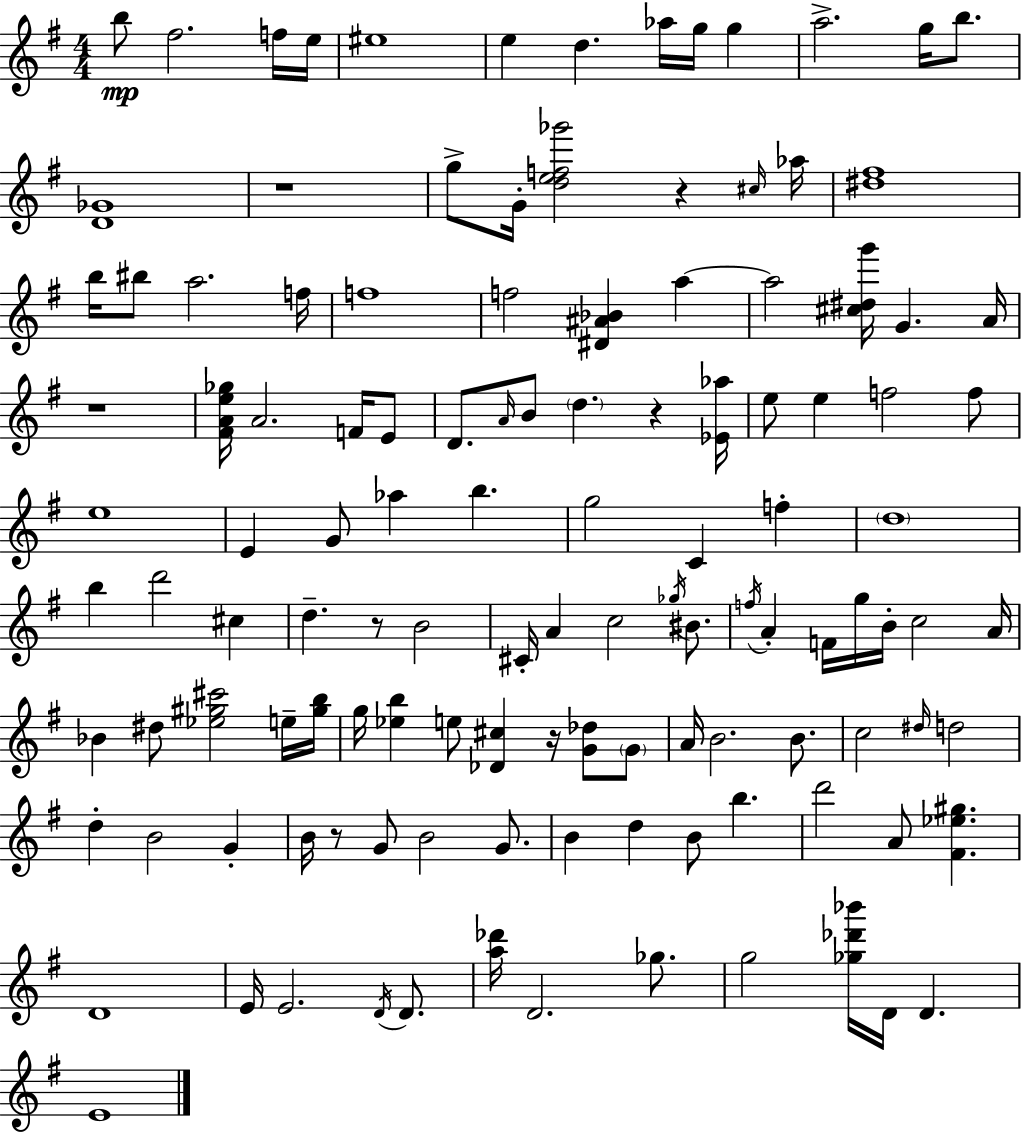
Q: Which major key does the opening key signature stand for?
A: G major